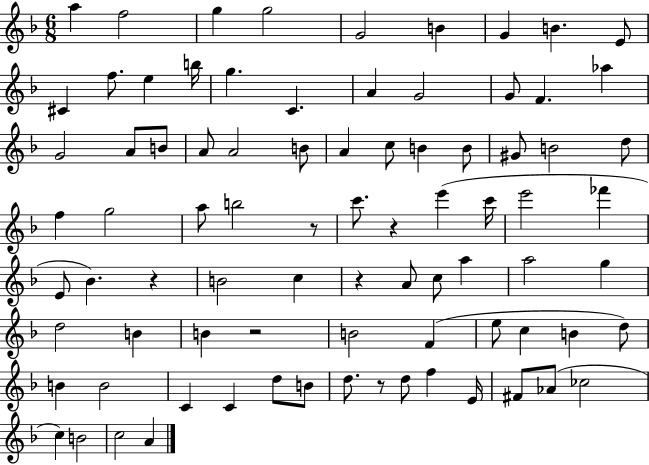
A5/q F5/h G5/q G5/h G4/h B4/q G4/q B4/q. E4/e C#4/q F5/e. E5/q B5/s G5/q. C4/q. A4/q G4/h G4/e F4/q. Ab5/q G4/h A4/e B4/e A4/e A4/h B4/e A4/q C5/e B4/q B4/e G#4/e B4/h D5/e F5/q G5/h A5/e B5/h R/e C6/e. R/q E6/q C6/s E6/h Fb6/q E4/e Bb4/q. R/q B4/h C5/q R/q A4/e C5/e A5/q A5/h G5/q D5/h B4/q B4/q R/h B4/h F4/q E5/e C5/q B4/q D5/e B4/q B4/h C4/q C4/q D5/e B4/e D5/e. R/e D5/e F5/q E4/s F#4/e Ab4/e Cb5/h C5/q B4/h C5/h A4/q